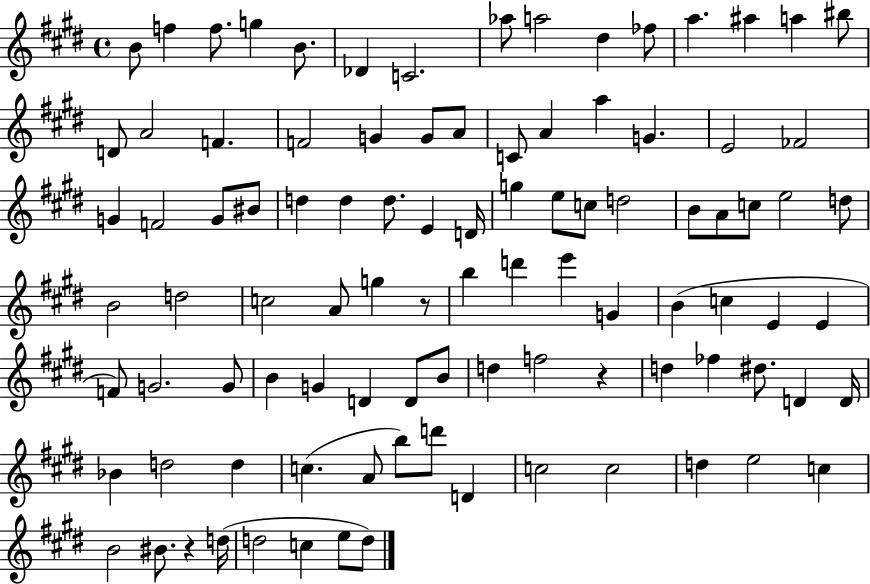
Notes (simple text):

B4/e F5/q F5/e. G5/q B4/e. Db4/q C4/h. Ab5/e A5/h D#5/q Fb5/e A5/q. A#5/q A5/q B#5/e D4/e A4/h F4/q. F4/h G4/q G4/e A4/e C4/e A4/q A5/q G4/q. E4/h Fb4/h G4/q F4/h G4/e B#4/e D5/q D5/q D5/e. E4/q D4/s G5/q E5/e C5/e D5/h B4/e A4/e C5/e E5/h D5/e B4/h D5/h C5/h A4/e G5/q R/e B5/q D6/q E6/q G4/q B4/q C5/q E4/q E4/q F4/e G4/h. G4/e B4/q G4/q D4/q D4/e B4/e D5/q F5/h R/q D5/q Fb5/q D#5/e. D4/q D4/s Bb4/q D5/h D5/q C5/q. A4/e B5/e D6/e D4/q C5/h C5/h D5/q E5/h C5/q B4/h B#4/e. R/q D5/s D5/h C5/q E5/e D5/e